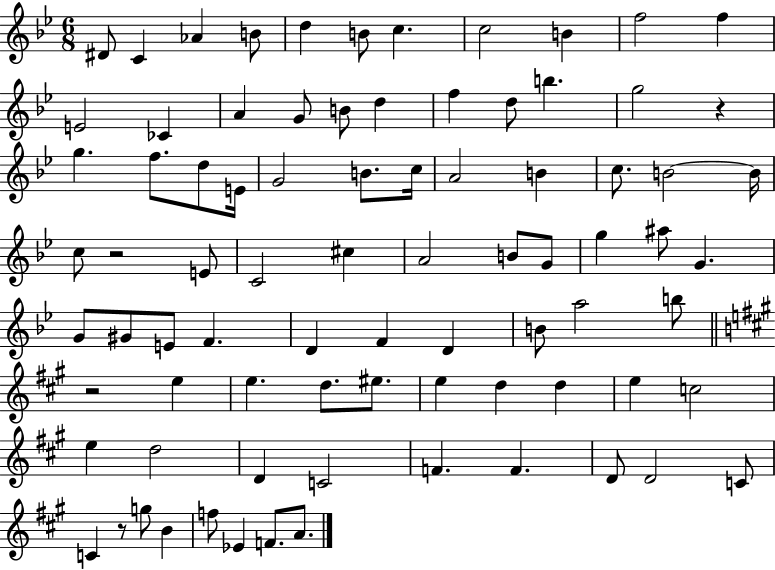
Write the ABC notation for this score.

X:1
T:
M:6/8
L:1/8
K:Bb
^D C2 _A2 =B | d2 =B c3 | c4 =B2 | f4 f2 |
=E4 _C2 | A2 G =B d2 | f2 d =b3 | g4 z2 |
g3 f3/2 d =E/2 | G4 =B3/2 c/2 | A4 =B2 | c3/2 =B4- =B/2 |
c z4 =E | C4 ^c2 | A4 =B G | g2 ^a G3 |
G ^G =E F3 | D2 F2 D2 | =B a4 =b ||
K:A
z4 e2 | e3 d3/2 ^e3/2 | e2 d2 d2 | e2 =c4 |
e2 d4 | D2 =C4 | =F3 =F3 | D D4 =C |
=C2 z =g B2 | =f _E2 =F3/2 A3/2 |]